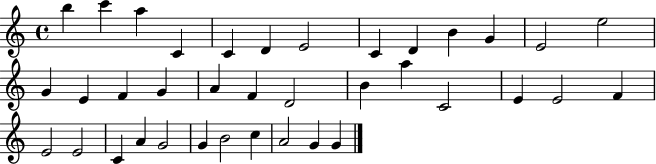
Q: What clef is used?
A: treble